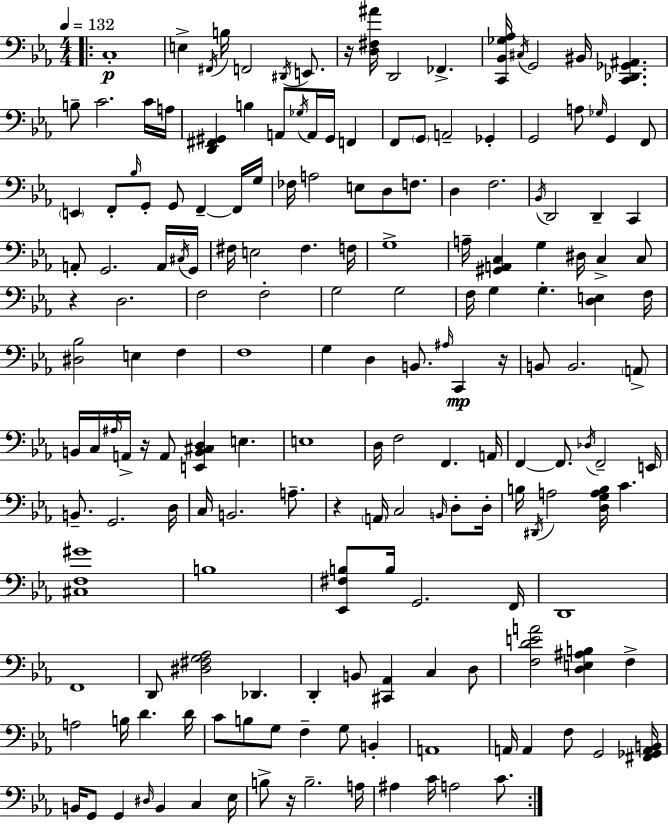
C3/w E3/q {F#2/s} B3/s F2/h {D#2/s} E2/e. R/s [D3,F#3,A#4]/s D2/h Fb2/q. [C2,Bb2,Gb3,Ab3]/s {C#3/s} G2/h B#2/s [C2,Db2,Gb2,A#2]/q. B3/e C4/h. C4/s A3/s [D2,F#2,G#2]/q B3/q A2/e {Gb3/s} A2/s G#2/s F2/q F2/e G2/e A2/h Gb2/q G2/h A3/e {Gb3/s} G2/q F2/e E2/q F2/e {Bb3/s} G2/e G2/e F2/q F2/s G3/s Fb3/s A3/h E3/e D3/e F3/e. D3/q F3/h. {Bb2/s} D2/h D2/q C2/q A2/e G2/h. A2/s {C#3/s} G2/s F#3/s E3/h F#3/q. F3/s G3/w A3/s [G#2,A2,C3]/q G3/q D#3/s C3/q C3/e R/q D3/h. F3/h F3/h G3/h G3/h F3/s G3/q G3/q. [D3,E3]/q F3/s [D#3,Bb3]/h E3/q F3/q F3/w G3/q D3/q B2/e. {A#3/s} C2/q R/s B2/e B2/h. A2/e B2/s C3/s {A#3/s} A2/s R/s A2/e [E2,B2,C#3,D3]/q E3/q. E3/w D3/s F3/h F2/q. A2/s F2/q F2/e. {Db3/s} F2/h E2/s B2/e. G2/h. D3/s C3/s B2/h. A3/e. R/q A2/s C3/h {B2/s} D3/e D3/s B3/s {D#2/s} A3/h [D3,G3,A3,B3]/s C4/q. [C#3,F3,G#4]/w B3/w [Eb2,F#3,B3]/e B3/s G2/h. F2/s D2/w F2/w D2/e [D#3,F#3,G3,Ab3]/h Db2/q. D2/q B2/e [C#2,Ab2]/q C3/q D3/e [F3,D4,E4,A4]/h [D3,E3,A#3,B3]/q F3/q A3/h B3/s D4/q. D4/s C4/e B3/e G3/e F3/q G3/e B2/q A2/w A2/s A2/q F3/e G2/h [F#2,Gb2,A2,B2]/s B2/s G2/e G2/q {D#3/s} B2/q C3/q Eb3/s B3/e R/s B3/h. A3/s A#3/q C4/s A3/h C4/e.